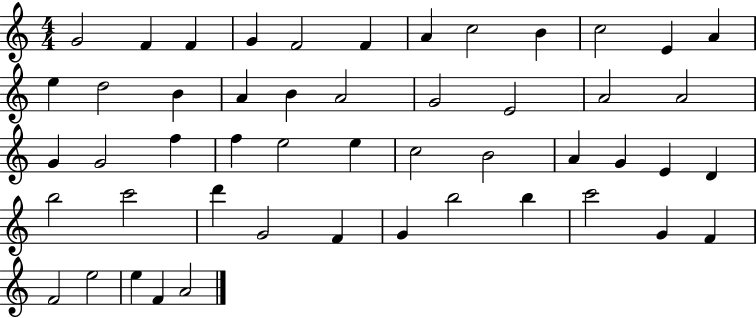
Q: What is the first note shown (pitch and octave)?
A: G4